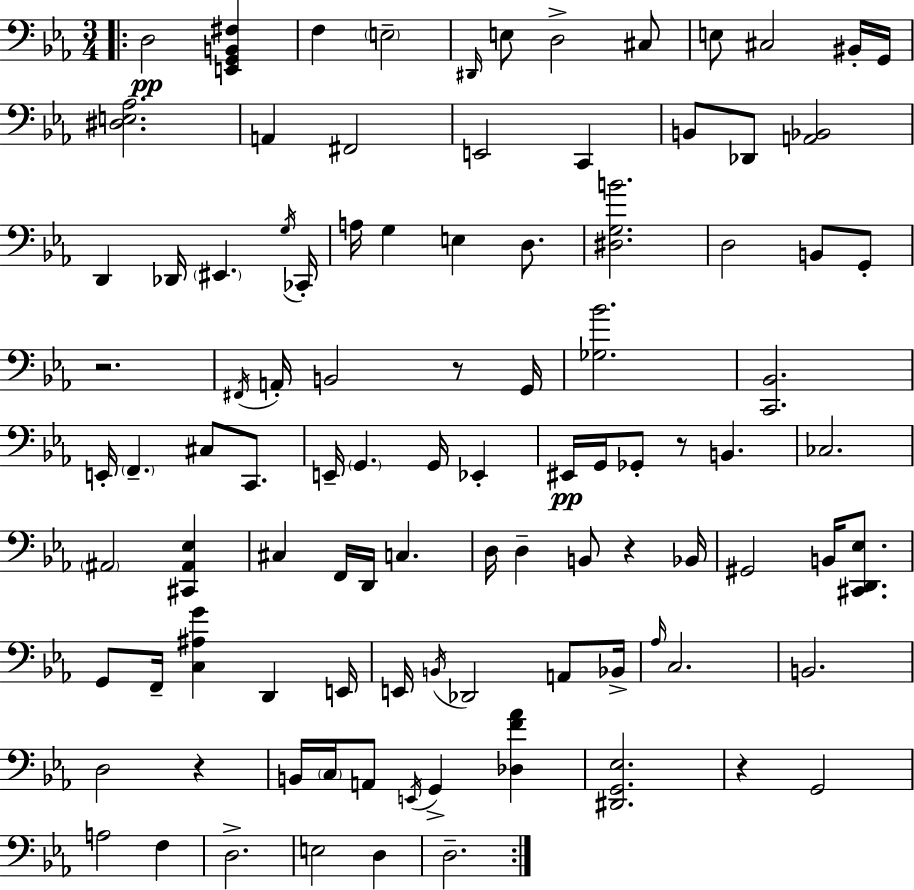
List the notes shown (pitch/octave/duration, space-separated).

D3/h [E2,G2,B2,F#3]/q F3/q E3/h {D#2/s} E3/e D3/h C#3/e E3/e C#3/h B#2/s G2/s [D#3,E3,Ab3]/h. A2/q F#2/h E2/h C2/q B2/e Db2/e [A2,Bb2]/h D2/q Db2/s E#2/q. {G3/s} Cb2/s A3/s G3/q E3/q D3/e. [D#3,G3,B4]/h. D3/h B2/e G2/e R/h. {F#2/s} A2/s B2/h R/e G2/s [Gb3,Bb4]/h. [C2,Bb2]/h. E2/s F2/q. C#3/e C2/e. E2/s G2/q. G2/s Eb2/q E#2/s G2/s Gb2/e R/e B2/q. Cb3/h. A#2/h [C#2,A#2,Eb3]/q C#3/q F2/s D2/s C3/q. D3/s D3/q B2/e R/q Bb2/s G#2/h B2/s [C#2,D2,Eb3]/e. G2/e F2/s [C3,A#3,G4]/q D2/q E2/s E2/s {B2/s} Db2/h A2/e Bb2/s {Ab3/s} C3/h. B2/h. D3/h R/q B2/s C3/s A2/e {E2/s} G2/q [Db3,F4,Ab4]/q [D#2,G2,Eb3]/h. R/q G2/h A3/h F3/q D3/h. E3/h D3/q D3/h.